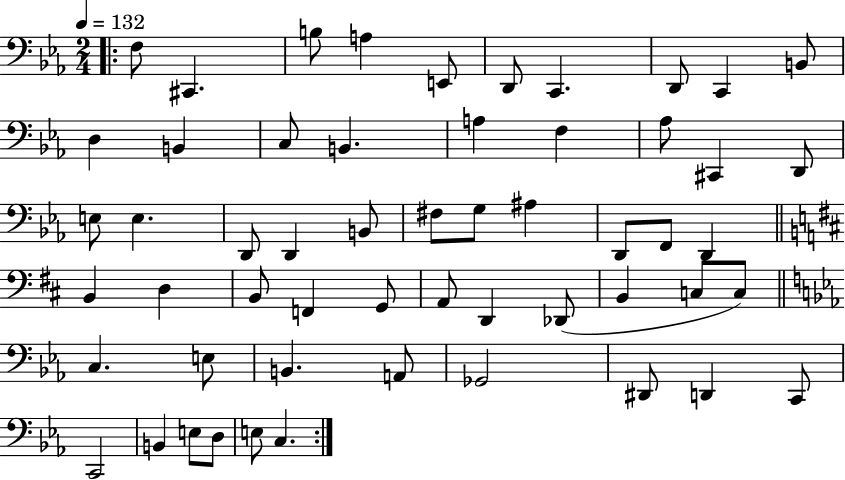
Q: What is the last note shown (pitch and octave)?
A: C3